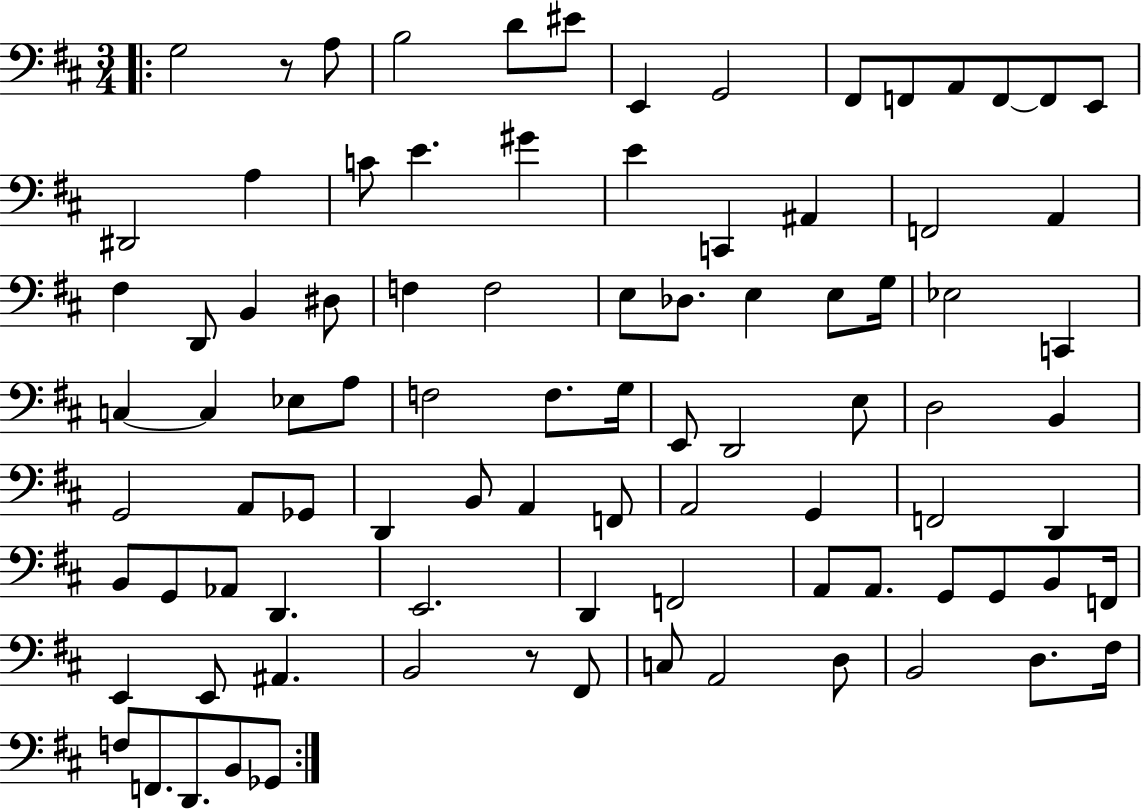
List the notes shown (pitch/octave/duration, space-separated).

G3/h R/e A3/e B3/h D4/e E#4/e E2/q G2/h F#2/e F2/e A2/e F2/e F2/e E2/e D#2/h A3/q C4/e E4/q. G#4/q E4/q C2/q A#2/q F2/h A2/q F#3/q D2/e B2/q D#3/e F3/q F3/h E3/e Db3/e. E3/q E3/e G3/s Eb3/h C2/q C3/q C3/q Eb3/e A3/e F3/h F3/e. G3/s E2/e D2/h E3/e D3/h B2/q G2/h A2/e Gb2/e D2/q B2/e A2/q F2/e A2/h G2/q F2/h D2/q B2/e G2/e Ab2/e D2/q. E2/h. D2/q F2/h A2/e A2/e. G2/e G2/e B2/e F2/s E2/q E2/e A#2/q. B2/h R/e F#2/e C3/e A2/h D3/e B2/h D3/e. F#3/s F3/e F2/e. D2/e. B2/e Gb2/e